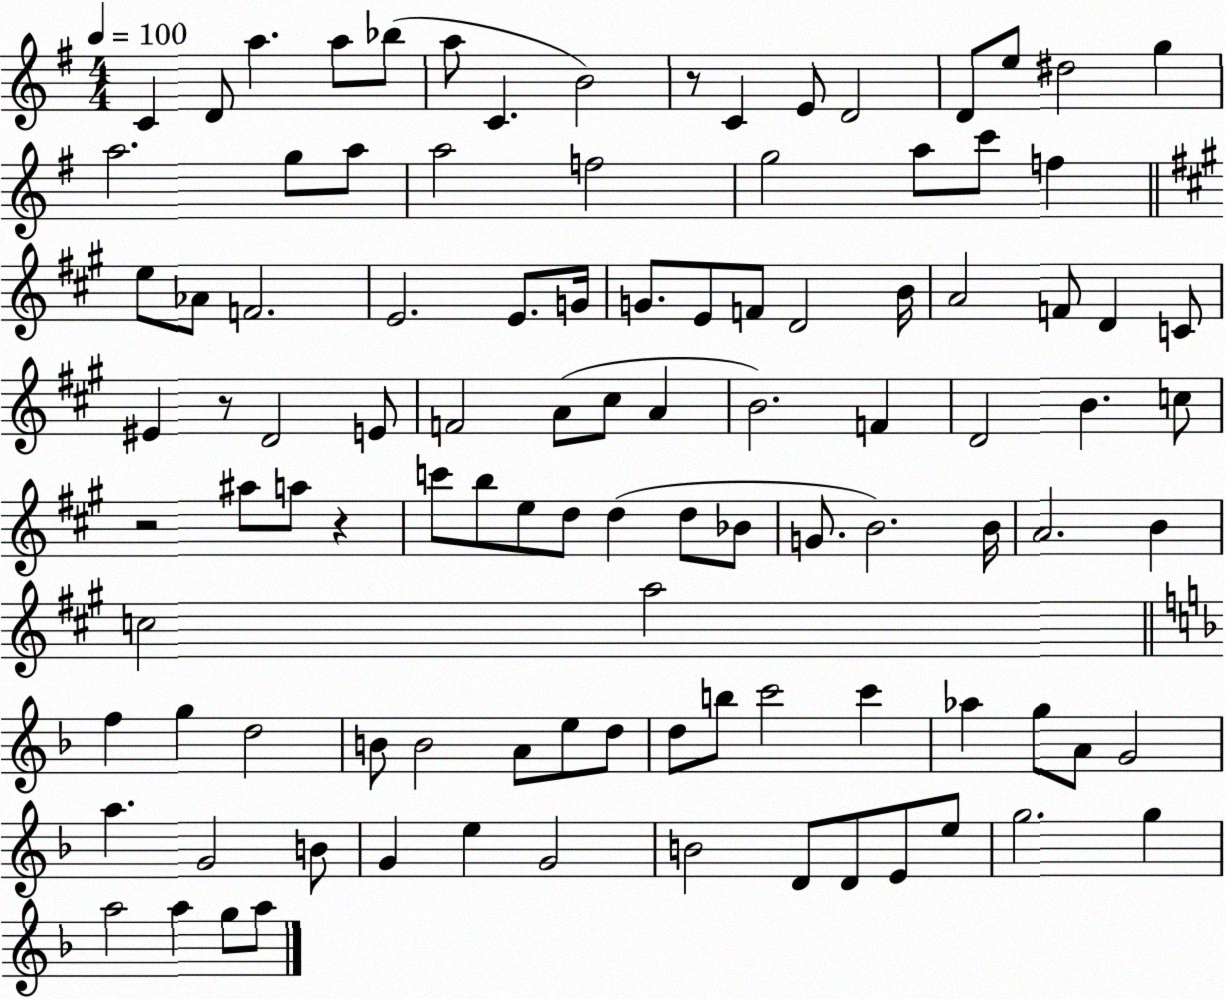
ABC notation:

X:1
T:
M:4/4
L:1/8
Q:1/4=100
K:G
C2 D a3 a (_b | a C3 B4) | z C2 E D4 | D e ^d4 g2 |
a6 g a | a4 =f4 | g4 a c' =f2 ||
K:A
e _A =F6 | E6 E3/2 =G/2 | =G3/2 E =F D4 B/2 | A4 =F D2 =C |
^E2 z D4 =E | =F4 (A c A2 | B6) =F2 | D4 B3 =c |
z4 ^a =a z2 | =c' b e d (d2 d _B | =G3/2 B6) B/2 | A6 B2 |
=c4 a4 ||
K:F
f2 g2 d4 | =B =B4 A e d | d =b c'4 c'2 | _a2 g =A G4 |
a3 G4 =B | G2 e2 G4 | =B4 D D E e | g6 g2 |
a4 a2 g a |]